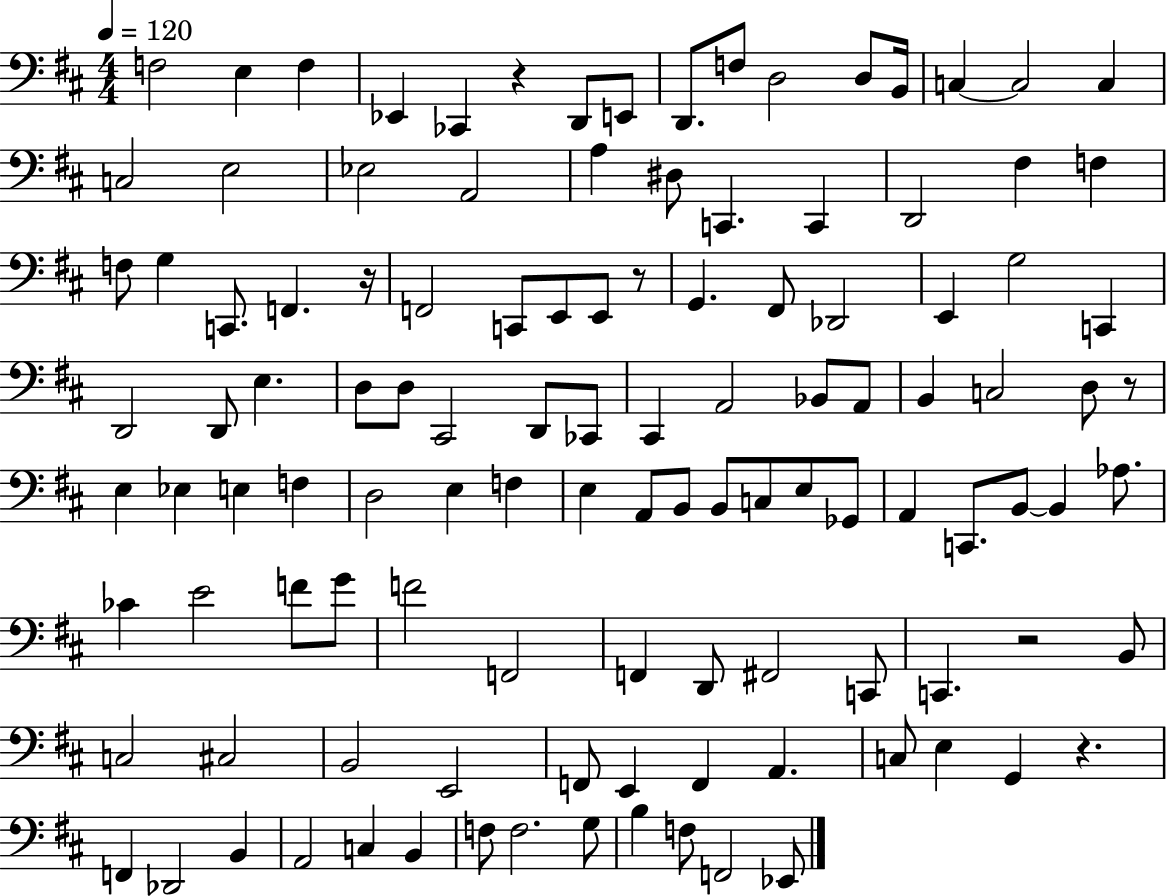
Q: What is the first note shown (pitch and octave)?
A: F3